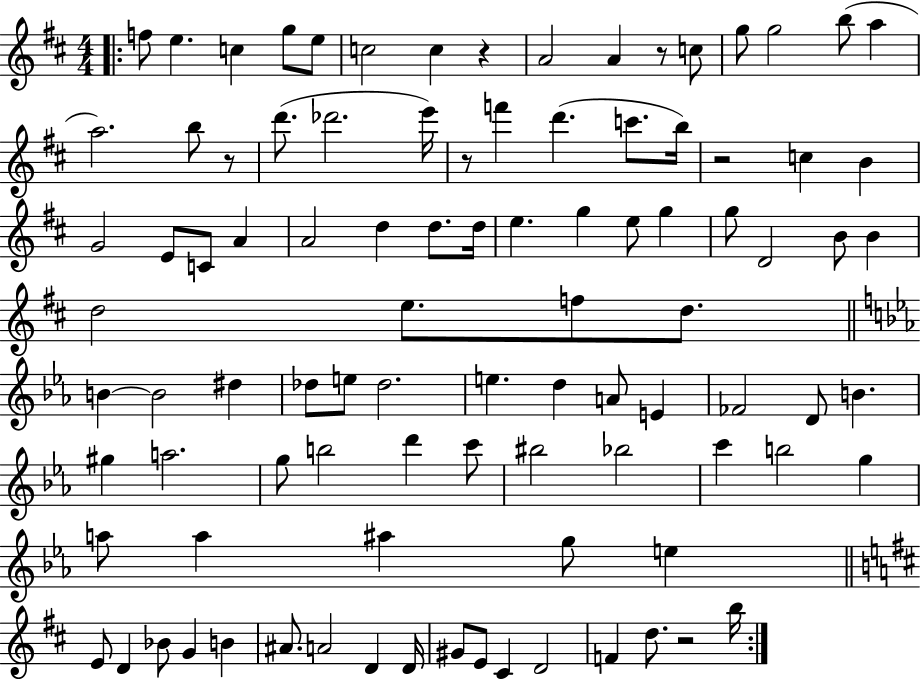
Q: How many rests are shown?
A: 6